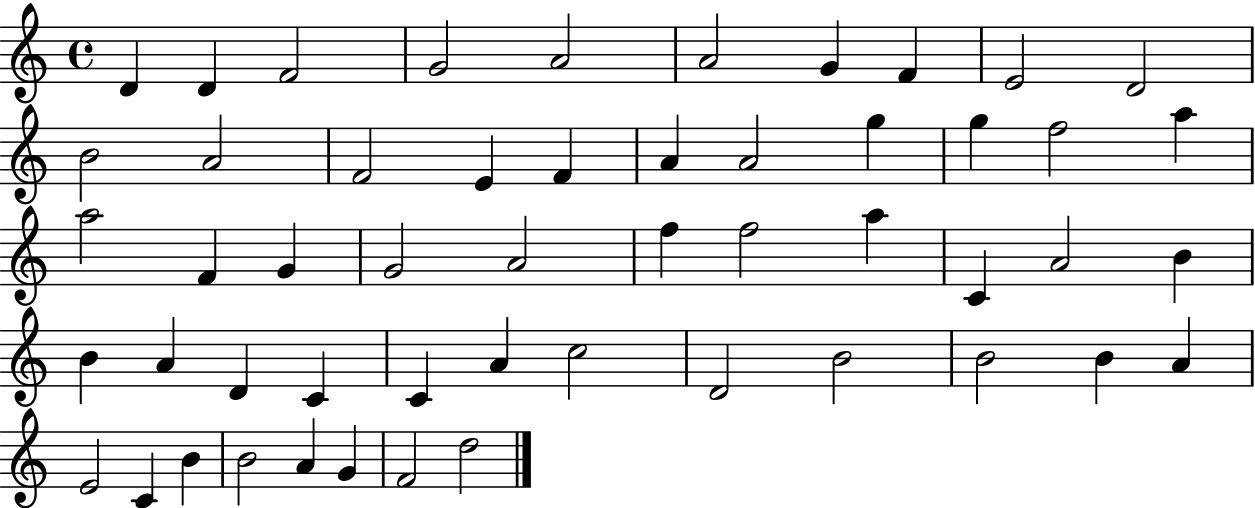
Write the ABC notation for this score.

X:1
T:
M:C
L:1/8
K:C
D2 D2 F4 | G4 A4 | A4 G2 F2 | E4 D4 |
B4 A4 | F4 E2 F2 | A2 A4 g2 | g2 f4 a2 |
a4 F2 G2 | G4 A4 | f2 f4 a2 | C2 A4 B2 |
B2 A2 D2 C2 | C2 A2 c4 | D4 B4 | B4 B2 A2 |
E4 C2 B2 | B4 A2 G2 | F4 d4 |]